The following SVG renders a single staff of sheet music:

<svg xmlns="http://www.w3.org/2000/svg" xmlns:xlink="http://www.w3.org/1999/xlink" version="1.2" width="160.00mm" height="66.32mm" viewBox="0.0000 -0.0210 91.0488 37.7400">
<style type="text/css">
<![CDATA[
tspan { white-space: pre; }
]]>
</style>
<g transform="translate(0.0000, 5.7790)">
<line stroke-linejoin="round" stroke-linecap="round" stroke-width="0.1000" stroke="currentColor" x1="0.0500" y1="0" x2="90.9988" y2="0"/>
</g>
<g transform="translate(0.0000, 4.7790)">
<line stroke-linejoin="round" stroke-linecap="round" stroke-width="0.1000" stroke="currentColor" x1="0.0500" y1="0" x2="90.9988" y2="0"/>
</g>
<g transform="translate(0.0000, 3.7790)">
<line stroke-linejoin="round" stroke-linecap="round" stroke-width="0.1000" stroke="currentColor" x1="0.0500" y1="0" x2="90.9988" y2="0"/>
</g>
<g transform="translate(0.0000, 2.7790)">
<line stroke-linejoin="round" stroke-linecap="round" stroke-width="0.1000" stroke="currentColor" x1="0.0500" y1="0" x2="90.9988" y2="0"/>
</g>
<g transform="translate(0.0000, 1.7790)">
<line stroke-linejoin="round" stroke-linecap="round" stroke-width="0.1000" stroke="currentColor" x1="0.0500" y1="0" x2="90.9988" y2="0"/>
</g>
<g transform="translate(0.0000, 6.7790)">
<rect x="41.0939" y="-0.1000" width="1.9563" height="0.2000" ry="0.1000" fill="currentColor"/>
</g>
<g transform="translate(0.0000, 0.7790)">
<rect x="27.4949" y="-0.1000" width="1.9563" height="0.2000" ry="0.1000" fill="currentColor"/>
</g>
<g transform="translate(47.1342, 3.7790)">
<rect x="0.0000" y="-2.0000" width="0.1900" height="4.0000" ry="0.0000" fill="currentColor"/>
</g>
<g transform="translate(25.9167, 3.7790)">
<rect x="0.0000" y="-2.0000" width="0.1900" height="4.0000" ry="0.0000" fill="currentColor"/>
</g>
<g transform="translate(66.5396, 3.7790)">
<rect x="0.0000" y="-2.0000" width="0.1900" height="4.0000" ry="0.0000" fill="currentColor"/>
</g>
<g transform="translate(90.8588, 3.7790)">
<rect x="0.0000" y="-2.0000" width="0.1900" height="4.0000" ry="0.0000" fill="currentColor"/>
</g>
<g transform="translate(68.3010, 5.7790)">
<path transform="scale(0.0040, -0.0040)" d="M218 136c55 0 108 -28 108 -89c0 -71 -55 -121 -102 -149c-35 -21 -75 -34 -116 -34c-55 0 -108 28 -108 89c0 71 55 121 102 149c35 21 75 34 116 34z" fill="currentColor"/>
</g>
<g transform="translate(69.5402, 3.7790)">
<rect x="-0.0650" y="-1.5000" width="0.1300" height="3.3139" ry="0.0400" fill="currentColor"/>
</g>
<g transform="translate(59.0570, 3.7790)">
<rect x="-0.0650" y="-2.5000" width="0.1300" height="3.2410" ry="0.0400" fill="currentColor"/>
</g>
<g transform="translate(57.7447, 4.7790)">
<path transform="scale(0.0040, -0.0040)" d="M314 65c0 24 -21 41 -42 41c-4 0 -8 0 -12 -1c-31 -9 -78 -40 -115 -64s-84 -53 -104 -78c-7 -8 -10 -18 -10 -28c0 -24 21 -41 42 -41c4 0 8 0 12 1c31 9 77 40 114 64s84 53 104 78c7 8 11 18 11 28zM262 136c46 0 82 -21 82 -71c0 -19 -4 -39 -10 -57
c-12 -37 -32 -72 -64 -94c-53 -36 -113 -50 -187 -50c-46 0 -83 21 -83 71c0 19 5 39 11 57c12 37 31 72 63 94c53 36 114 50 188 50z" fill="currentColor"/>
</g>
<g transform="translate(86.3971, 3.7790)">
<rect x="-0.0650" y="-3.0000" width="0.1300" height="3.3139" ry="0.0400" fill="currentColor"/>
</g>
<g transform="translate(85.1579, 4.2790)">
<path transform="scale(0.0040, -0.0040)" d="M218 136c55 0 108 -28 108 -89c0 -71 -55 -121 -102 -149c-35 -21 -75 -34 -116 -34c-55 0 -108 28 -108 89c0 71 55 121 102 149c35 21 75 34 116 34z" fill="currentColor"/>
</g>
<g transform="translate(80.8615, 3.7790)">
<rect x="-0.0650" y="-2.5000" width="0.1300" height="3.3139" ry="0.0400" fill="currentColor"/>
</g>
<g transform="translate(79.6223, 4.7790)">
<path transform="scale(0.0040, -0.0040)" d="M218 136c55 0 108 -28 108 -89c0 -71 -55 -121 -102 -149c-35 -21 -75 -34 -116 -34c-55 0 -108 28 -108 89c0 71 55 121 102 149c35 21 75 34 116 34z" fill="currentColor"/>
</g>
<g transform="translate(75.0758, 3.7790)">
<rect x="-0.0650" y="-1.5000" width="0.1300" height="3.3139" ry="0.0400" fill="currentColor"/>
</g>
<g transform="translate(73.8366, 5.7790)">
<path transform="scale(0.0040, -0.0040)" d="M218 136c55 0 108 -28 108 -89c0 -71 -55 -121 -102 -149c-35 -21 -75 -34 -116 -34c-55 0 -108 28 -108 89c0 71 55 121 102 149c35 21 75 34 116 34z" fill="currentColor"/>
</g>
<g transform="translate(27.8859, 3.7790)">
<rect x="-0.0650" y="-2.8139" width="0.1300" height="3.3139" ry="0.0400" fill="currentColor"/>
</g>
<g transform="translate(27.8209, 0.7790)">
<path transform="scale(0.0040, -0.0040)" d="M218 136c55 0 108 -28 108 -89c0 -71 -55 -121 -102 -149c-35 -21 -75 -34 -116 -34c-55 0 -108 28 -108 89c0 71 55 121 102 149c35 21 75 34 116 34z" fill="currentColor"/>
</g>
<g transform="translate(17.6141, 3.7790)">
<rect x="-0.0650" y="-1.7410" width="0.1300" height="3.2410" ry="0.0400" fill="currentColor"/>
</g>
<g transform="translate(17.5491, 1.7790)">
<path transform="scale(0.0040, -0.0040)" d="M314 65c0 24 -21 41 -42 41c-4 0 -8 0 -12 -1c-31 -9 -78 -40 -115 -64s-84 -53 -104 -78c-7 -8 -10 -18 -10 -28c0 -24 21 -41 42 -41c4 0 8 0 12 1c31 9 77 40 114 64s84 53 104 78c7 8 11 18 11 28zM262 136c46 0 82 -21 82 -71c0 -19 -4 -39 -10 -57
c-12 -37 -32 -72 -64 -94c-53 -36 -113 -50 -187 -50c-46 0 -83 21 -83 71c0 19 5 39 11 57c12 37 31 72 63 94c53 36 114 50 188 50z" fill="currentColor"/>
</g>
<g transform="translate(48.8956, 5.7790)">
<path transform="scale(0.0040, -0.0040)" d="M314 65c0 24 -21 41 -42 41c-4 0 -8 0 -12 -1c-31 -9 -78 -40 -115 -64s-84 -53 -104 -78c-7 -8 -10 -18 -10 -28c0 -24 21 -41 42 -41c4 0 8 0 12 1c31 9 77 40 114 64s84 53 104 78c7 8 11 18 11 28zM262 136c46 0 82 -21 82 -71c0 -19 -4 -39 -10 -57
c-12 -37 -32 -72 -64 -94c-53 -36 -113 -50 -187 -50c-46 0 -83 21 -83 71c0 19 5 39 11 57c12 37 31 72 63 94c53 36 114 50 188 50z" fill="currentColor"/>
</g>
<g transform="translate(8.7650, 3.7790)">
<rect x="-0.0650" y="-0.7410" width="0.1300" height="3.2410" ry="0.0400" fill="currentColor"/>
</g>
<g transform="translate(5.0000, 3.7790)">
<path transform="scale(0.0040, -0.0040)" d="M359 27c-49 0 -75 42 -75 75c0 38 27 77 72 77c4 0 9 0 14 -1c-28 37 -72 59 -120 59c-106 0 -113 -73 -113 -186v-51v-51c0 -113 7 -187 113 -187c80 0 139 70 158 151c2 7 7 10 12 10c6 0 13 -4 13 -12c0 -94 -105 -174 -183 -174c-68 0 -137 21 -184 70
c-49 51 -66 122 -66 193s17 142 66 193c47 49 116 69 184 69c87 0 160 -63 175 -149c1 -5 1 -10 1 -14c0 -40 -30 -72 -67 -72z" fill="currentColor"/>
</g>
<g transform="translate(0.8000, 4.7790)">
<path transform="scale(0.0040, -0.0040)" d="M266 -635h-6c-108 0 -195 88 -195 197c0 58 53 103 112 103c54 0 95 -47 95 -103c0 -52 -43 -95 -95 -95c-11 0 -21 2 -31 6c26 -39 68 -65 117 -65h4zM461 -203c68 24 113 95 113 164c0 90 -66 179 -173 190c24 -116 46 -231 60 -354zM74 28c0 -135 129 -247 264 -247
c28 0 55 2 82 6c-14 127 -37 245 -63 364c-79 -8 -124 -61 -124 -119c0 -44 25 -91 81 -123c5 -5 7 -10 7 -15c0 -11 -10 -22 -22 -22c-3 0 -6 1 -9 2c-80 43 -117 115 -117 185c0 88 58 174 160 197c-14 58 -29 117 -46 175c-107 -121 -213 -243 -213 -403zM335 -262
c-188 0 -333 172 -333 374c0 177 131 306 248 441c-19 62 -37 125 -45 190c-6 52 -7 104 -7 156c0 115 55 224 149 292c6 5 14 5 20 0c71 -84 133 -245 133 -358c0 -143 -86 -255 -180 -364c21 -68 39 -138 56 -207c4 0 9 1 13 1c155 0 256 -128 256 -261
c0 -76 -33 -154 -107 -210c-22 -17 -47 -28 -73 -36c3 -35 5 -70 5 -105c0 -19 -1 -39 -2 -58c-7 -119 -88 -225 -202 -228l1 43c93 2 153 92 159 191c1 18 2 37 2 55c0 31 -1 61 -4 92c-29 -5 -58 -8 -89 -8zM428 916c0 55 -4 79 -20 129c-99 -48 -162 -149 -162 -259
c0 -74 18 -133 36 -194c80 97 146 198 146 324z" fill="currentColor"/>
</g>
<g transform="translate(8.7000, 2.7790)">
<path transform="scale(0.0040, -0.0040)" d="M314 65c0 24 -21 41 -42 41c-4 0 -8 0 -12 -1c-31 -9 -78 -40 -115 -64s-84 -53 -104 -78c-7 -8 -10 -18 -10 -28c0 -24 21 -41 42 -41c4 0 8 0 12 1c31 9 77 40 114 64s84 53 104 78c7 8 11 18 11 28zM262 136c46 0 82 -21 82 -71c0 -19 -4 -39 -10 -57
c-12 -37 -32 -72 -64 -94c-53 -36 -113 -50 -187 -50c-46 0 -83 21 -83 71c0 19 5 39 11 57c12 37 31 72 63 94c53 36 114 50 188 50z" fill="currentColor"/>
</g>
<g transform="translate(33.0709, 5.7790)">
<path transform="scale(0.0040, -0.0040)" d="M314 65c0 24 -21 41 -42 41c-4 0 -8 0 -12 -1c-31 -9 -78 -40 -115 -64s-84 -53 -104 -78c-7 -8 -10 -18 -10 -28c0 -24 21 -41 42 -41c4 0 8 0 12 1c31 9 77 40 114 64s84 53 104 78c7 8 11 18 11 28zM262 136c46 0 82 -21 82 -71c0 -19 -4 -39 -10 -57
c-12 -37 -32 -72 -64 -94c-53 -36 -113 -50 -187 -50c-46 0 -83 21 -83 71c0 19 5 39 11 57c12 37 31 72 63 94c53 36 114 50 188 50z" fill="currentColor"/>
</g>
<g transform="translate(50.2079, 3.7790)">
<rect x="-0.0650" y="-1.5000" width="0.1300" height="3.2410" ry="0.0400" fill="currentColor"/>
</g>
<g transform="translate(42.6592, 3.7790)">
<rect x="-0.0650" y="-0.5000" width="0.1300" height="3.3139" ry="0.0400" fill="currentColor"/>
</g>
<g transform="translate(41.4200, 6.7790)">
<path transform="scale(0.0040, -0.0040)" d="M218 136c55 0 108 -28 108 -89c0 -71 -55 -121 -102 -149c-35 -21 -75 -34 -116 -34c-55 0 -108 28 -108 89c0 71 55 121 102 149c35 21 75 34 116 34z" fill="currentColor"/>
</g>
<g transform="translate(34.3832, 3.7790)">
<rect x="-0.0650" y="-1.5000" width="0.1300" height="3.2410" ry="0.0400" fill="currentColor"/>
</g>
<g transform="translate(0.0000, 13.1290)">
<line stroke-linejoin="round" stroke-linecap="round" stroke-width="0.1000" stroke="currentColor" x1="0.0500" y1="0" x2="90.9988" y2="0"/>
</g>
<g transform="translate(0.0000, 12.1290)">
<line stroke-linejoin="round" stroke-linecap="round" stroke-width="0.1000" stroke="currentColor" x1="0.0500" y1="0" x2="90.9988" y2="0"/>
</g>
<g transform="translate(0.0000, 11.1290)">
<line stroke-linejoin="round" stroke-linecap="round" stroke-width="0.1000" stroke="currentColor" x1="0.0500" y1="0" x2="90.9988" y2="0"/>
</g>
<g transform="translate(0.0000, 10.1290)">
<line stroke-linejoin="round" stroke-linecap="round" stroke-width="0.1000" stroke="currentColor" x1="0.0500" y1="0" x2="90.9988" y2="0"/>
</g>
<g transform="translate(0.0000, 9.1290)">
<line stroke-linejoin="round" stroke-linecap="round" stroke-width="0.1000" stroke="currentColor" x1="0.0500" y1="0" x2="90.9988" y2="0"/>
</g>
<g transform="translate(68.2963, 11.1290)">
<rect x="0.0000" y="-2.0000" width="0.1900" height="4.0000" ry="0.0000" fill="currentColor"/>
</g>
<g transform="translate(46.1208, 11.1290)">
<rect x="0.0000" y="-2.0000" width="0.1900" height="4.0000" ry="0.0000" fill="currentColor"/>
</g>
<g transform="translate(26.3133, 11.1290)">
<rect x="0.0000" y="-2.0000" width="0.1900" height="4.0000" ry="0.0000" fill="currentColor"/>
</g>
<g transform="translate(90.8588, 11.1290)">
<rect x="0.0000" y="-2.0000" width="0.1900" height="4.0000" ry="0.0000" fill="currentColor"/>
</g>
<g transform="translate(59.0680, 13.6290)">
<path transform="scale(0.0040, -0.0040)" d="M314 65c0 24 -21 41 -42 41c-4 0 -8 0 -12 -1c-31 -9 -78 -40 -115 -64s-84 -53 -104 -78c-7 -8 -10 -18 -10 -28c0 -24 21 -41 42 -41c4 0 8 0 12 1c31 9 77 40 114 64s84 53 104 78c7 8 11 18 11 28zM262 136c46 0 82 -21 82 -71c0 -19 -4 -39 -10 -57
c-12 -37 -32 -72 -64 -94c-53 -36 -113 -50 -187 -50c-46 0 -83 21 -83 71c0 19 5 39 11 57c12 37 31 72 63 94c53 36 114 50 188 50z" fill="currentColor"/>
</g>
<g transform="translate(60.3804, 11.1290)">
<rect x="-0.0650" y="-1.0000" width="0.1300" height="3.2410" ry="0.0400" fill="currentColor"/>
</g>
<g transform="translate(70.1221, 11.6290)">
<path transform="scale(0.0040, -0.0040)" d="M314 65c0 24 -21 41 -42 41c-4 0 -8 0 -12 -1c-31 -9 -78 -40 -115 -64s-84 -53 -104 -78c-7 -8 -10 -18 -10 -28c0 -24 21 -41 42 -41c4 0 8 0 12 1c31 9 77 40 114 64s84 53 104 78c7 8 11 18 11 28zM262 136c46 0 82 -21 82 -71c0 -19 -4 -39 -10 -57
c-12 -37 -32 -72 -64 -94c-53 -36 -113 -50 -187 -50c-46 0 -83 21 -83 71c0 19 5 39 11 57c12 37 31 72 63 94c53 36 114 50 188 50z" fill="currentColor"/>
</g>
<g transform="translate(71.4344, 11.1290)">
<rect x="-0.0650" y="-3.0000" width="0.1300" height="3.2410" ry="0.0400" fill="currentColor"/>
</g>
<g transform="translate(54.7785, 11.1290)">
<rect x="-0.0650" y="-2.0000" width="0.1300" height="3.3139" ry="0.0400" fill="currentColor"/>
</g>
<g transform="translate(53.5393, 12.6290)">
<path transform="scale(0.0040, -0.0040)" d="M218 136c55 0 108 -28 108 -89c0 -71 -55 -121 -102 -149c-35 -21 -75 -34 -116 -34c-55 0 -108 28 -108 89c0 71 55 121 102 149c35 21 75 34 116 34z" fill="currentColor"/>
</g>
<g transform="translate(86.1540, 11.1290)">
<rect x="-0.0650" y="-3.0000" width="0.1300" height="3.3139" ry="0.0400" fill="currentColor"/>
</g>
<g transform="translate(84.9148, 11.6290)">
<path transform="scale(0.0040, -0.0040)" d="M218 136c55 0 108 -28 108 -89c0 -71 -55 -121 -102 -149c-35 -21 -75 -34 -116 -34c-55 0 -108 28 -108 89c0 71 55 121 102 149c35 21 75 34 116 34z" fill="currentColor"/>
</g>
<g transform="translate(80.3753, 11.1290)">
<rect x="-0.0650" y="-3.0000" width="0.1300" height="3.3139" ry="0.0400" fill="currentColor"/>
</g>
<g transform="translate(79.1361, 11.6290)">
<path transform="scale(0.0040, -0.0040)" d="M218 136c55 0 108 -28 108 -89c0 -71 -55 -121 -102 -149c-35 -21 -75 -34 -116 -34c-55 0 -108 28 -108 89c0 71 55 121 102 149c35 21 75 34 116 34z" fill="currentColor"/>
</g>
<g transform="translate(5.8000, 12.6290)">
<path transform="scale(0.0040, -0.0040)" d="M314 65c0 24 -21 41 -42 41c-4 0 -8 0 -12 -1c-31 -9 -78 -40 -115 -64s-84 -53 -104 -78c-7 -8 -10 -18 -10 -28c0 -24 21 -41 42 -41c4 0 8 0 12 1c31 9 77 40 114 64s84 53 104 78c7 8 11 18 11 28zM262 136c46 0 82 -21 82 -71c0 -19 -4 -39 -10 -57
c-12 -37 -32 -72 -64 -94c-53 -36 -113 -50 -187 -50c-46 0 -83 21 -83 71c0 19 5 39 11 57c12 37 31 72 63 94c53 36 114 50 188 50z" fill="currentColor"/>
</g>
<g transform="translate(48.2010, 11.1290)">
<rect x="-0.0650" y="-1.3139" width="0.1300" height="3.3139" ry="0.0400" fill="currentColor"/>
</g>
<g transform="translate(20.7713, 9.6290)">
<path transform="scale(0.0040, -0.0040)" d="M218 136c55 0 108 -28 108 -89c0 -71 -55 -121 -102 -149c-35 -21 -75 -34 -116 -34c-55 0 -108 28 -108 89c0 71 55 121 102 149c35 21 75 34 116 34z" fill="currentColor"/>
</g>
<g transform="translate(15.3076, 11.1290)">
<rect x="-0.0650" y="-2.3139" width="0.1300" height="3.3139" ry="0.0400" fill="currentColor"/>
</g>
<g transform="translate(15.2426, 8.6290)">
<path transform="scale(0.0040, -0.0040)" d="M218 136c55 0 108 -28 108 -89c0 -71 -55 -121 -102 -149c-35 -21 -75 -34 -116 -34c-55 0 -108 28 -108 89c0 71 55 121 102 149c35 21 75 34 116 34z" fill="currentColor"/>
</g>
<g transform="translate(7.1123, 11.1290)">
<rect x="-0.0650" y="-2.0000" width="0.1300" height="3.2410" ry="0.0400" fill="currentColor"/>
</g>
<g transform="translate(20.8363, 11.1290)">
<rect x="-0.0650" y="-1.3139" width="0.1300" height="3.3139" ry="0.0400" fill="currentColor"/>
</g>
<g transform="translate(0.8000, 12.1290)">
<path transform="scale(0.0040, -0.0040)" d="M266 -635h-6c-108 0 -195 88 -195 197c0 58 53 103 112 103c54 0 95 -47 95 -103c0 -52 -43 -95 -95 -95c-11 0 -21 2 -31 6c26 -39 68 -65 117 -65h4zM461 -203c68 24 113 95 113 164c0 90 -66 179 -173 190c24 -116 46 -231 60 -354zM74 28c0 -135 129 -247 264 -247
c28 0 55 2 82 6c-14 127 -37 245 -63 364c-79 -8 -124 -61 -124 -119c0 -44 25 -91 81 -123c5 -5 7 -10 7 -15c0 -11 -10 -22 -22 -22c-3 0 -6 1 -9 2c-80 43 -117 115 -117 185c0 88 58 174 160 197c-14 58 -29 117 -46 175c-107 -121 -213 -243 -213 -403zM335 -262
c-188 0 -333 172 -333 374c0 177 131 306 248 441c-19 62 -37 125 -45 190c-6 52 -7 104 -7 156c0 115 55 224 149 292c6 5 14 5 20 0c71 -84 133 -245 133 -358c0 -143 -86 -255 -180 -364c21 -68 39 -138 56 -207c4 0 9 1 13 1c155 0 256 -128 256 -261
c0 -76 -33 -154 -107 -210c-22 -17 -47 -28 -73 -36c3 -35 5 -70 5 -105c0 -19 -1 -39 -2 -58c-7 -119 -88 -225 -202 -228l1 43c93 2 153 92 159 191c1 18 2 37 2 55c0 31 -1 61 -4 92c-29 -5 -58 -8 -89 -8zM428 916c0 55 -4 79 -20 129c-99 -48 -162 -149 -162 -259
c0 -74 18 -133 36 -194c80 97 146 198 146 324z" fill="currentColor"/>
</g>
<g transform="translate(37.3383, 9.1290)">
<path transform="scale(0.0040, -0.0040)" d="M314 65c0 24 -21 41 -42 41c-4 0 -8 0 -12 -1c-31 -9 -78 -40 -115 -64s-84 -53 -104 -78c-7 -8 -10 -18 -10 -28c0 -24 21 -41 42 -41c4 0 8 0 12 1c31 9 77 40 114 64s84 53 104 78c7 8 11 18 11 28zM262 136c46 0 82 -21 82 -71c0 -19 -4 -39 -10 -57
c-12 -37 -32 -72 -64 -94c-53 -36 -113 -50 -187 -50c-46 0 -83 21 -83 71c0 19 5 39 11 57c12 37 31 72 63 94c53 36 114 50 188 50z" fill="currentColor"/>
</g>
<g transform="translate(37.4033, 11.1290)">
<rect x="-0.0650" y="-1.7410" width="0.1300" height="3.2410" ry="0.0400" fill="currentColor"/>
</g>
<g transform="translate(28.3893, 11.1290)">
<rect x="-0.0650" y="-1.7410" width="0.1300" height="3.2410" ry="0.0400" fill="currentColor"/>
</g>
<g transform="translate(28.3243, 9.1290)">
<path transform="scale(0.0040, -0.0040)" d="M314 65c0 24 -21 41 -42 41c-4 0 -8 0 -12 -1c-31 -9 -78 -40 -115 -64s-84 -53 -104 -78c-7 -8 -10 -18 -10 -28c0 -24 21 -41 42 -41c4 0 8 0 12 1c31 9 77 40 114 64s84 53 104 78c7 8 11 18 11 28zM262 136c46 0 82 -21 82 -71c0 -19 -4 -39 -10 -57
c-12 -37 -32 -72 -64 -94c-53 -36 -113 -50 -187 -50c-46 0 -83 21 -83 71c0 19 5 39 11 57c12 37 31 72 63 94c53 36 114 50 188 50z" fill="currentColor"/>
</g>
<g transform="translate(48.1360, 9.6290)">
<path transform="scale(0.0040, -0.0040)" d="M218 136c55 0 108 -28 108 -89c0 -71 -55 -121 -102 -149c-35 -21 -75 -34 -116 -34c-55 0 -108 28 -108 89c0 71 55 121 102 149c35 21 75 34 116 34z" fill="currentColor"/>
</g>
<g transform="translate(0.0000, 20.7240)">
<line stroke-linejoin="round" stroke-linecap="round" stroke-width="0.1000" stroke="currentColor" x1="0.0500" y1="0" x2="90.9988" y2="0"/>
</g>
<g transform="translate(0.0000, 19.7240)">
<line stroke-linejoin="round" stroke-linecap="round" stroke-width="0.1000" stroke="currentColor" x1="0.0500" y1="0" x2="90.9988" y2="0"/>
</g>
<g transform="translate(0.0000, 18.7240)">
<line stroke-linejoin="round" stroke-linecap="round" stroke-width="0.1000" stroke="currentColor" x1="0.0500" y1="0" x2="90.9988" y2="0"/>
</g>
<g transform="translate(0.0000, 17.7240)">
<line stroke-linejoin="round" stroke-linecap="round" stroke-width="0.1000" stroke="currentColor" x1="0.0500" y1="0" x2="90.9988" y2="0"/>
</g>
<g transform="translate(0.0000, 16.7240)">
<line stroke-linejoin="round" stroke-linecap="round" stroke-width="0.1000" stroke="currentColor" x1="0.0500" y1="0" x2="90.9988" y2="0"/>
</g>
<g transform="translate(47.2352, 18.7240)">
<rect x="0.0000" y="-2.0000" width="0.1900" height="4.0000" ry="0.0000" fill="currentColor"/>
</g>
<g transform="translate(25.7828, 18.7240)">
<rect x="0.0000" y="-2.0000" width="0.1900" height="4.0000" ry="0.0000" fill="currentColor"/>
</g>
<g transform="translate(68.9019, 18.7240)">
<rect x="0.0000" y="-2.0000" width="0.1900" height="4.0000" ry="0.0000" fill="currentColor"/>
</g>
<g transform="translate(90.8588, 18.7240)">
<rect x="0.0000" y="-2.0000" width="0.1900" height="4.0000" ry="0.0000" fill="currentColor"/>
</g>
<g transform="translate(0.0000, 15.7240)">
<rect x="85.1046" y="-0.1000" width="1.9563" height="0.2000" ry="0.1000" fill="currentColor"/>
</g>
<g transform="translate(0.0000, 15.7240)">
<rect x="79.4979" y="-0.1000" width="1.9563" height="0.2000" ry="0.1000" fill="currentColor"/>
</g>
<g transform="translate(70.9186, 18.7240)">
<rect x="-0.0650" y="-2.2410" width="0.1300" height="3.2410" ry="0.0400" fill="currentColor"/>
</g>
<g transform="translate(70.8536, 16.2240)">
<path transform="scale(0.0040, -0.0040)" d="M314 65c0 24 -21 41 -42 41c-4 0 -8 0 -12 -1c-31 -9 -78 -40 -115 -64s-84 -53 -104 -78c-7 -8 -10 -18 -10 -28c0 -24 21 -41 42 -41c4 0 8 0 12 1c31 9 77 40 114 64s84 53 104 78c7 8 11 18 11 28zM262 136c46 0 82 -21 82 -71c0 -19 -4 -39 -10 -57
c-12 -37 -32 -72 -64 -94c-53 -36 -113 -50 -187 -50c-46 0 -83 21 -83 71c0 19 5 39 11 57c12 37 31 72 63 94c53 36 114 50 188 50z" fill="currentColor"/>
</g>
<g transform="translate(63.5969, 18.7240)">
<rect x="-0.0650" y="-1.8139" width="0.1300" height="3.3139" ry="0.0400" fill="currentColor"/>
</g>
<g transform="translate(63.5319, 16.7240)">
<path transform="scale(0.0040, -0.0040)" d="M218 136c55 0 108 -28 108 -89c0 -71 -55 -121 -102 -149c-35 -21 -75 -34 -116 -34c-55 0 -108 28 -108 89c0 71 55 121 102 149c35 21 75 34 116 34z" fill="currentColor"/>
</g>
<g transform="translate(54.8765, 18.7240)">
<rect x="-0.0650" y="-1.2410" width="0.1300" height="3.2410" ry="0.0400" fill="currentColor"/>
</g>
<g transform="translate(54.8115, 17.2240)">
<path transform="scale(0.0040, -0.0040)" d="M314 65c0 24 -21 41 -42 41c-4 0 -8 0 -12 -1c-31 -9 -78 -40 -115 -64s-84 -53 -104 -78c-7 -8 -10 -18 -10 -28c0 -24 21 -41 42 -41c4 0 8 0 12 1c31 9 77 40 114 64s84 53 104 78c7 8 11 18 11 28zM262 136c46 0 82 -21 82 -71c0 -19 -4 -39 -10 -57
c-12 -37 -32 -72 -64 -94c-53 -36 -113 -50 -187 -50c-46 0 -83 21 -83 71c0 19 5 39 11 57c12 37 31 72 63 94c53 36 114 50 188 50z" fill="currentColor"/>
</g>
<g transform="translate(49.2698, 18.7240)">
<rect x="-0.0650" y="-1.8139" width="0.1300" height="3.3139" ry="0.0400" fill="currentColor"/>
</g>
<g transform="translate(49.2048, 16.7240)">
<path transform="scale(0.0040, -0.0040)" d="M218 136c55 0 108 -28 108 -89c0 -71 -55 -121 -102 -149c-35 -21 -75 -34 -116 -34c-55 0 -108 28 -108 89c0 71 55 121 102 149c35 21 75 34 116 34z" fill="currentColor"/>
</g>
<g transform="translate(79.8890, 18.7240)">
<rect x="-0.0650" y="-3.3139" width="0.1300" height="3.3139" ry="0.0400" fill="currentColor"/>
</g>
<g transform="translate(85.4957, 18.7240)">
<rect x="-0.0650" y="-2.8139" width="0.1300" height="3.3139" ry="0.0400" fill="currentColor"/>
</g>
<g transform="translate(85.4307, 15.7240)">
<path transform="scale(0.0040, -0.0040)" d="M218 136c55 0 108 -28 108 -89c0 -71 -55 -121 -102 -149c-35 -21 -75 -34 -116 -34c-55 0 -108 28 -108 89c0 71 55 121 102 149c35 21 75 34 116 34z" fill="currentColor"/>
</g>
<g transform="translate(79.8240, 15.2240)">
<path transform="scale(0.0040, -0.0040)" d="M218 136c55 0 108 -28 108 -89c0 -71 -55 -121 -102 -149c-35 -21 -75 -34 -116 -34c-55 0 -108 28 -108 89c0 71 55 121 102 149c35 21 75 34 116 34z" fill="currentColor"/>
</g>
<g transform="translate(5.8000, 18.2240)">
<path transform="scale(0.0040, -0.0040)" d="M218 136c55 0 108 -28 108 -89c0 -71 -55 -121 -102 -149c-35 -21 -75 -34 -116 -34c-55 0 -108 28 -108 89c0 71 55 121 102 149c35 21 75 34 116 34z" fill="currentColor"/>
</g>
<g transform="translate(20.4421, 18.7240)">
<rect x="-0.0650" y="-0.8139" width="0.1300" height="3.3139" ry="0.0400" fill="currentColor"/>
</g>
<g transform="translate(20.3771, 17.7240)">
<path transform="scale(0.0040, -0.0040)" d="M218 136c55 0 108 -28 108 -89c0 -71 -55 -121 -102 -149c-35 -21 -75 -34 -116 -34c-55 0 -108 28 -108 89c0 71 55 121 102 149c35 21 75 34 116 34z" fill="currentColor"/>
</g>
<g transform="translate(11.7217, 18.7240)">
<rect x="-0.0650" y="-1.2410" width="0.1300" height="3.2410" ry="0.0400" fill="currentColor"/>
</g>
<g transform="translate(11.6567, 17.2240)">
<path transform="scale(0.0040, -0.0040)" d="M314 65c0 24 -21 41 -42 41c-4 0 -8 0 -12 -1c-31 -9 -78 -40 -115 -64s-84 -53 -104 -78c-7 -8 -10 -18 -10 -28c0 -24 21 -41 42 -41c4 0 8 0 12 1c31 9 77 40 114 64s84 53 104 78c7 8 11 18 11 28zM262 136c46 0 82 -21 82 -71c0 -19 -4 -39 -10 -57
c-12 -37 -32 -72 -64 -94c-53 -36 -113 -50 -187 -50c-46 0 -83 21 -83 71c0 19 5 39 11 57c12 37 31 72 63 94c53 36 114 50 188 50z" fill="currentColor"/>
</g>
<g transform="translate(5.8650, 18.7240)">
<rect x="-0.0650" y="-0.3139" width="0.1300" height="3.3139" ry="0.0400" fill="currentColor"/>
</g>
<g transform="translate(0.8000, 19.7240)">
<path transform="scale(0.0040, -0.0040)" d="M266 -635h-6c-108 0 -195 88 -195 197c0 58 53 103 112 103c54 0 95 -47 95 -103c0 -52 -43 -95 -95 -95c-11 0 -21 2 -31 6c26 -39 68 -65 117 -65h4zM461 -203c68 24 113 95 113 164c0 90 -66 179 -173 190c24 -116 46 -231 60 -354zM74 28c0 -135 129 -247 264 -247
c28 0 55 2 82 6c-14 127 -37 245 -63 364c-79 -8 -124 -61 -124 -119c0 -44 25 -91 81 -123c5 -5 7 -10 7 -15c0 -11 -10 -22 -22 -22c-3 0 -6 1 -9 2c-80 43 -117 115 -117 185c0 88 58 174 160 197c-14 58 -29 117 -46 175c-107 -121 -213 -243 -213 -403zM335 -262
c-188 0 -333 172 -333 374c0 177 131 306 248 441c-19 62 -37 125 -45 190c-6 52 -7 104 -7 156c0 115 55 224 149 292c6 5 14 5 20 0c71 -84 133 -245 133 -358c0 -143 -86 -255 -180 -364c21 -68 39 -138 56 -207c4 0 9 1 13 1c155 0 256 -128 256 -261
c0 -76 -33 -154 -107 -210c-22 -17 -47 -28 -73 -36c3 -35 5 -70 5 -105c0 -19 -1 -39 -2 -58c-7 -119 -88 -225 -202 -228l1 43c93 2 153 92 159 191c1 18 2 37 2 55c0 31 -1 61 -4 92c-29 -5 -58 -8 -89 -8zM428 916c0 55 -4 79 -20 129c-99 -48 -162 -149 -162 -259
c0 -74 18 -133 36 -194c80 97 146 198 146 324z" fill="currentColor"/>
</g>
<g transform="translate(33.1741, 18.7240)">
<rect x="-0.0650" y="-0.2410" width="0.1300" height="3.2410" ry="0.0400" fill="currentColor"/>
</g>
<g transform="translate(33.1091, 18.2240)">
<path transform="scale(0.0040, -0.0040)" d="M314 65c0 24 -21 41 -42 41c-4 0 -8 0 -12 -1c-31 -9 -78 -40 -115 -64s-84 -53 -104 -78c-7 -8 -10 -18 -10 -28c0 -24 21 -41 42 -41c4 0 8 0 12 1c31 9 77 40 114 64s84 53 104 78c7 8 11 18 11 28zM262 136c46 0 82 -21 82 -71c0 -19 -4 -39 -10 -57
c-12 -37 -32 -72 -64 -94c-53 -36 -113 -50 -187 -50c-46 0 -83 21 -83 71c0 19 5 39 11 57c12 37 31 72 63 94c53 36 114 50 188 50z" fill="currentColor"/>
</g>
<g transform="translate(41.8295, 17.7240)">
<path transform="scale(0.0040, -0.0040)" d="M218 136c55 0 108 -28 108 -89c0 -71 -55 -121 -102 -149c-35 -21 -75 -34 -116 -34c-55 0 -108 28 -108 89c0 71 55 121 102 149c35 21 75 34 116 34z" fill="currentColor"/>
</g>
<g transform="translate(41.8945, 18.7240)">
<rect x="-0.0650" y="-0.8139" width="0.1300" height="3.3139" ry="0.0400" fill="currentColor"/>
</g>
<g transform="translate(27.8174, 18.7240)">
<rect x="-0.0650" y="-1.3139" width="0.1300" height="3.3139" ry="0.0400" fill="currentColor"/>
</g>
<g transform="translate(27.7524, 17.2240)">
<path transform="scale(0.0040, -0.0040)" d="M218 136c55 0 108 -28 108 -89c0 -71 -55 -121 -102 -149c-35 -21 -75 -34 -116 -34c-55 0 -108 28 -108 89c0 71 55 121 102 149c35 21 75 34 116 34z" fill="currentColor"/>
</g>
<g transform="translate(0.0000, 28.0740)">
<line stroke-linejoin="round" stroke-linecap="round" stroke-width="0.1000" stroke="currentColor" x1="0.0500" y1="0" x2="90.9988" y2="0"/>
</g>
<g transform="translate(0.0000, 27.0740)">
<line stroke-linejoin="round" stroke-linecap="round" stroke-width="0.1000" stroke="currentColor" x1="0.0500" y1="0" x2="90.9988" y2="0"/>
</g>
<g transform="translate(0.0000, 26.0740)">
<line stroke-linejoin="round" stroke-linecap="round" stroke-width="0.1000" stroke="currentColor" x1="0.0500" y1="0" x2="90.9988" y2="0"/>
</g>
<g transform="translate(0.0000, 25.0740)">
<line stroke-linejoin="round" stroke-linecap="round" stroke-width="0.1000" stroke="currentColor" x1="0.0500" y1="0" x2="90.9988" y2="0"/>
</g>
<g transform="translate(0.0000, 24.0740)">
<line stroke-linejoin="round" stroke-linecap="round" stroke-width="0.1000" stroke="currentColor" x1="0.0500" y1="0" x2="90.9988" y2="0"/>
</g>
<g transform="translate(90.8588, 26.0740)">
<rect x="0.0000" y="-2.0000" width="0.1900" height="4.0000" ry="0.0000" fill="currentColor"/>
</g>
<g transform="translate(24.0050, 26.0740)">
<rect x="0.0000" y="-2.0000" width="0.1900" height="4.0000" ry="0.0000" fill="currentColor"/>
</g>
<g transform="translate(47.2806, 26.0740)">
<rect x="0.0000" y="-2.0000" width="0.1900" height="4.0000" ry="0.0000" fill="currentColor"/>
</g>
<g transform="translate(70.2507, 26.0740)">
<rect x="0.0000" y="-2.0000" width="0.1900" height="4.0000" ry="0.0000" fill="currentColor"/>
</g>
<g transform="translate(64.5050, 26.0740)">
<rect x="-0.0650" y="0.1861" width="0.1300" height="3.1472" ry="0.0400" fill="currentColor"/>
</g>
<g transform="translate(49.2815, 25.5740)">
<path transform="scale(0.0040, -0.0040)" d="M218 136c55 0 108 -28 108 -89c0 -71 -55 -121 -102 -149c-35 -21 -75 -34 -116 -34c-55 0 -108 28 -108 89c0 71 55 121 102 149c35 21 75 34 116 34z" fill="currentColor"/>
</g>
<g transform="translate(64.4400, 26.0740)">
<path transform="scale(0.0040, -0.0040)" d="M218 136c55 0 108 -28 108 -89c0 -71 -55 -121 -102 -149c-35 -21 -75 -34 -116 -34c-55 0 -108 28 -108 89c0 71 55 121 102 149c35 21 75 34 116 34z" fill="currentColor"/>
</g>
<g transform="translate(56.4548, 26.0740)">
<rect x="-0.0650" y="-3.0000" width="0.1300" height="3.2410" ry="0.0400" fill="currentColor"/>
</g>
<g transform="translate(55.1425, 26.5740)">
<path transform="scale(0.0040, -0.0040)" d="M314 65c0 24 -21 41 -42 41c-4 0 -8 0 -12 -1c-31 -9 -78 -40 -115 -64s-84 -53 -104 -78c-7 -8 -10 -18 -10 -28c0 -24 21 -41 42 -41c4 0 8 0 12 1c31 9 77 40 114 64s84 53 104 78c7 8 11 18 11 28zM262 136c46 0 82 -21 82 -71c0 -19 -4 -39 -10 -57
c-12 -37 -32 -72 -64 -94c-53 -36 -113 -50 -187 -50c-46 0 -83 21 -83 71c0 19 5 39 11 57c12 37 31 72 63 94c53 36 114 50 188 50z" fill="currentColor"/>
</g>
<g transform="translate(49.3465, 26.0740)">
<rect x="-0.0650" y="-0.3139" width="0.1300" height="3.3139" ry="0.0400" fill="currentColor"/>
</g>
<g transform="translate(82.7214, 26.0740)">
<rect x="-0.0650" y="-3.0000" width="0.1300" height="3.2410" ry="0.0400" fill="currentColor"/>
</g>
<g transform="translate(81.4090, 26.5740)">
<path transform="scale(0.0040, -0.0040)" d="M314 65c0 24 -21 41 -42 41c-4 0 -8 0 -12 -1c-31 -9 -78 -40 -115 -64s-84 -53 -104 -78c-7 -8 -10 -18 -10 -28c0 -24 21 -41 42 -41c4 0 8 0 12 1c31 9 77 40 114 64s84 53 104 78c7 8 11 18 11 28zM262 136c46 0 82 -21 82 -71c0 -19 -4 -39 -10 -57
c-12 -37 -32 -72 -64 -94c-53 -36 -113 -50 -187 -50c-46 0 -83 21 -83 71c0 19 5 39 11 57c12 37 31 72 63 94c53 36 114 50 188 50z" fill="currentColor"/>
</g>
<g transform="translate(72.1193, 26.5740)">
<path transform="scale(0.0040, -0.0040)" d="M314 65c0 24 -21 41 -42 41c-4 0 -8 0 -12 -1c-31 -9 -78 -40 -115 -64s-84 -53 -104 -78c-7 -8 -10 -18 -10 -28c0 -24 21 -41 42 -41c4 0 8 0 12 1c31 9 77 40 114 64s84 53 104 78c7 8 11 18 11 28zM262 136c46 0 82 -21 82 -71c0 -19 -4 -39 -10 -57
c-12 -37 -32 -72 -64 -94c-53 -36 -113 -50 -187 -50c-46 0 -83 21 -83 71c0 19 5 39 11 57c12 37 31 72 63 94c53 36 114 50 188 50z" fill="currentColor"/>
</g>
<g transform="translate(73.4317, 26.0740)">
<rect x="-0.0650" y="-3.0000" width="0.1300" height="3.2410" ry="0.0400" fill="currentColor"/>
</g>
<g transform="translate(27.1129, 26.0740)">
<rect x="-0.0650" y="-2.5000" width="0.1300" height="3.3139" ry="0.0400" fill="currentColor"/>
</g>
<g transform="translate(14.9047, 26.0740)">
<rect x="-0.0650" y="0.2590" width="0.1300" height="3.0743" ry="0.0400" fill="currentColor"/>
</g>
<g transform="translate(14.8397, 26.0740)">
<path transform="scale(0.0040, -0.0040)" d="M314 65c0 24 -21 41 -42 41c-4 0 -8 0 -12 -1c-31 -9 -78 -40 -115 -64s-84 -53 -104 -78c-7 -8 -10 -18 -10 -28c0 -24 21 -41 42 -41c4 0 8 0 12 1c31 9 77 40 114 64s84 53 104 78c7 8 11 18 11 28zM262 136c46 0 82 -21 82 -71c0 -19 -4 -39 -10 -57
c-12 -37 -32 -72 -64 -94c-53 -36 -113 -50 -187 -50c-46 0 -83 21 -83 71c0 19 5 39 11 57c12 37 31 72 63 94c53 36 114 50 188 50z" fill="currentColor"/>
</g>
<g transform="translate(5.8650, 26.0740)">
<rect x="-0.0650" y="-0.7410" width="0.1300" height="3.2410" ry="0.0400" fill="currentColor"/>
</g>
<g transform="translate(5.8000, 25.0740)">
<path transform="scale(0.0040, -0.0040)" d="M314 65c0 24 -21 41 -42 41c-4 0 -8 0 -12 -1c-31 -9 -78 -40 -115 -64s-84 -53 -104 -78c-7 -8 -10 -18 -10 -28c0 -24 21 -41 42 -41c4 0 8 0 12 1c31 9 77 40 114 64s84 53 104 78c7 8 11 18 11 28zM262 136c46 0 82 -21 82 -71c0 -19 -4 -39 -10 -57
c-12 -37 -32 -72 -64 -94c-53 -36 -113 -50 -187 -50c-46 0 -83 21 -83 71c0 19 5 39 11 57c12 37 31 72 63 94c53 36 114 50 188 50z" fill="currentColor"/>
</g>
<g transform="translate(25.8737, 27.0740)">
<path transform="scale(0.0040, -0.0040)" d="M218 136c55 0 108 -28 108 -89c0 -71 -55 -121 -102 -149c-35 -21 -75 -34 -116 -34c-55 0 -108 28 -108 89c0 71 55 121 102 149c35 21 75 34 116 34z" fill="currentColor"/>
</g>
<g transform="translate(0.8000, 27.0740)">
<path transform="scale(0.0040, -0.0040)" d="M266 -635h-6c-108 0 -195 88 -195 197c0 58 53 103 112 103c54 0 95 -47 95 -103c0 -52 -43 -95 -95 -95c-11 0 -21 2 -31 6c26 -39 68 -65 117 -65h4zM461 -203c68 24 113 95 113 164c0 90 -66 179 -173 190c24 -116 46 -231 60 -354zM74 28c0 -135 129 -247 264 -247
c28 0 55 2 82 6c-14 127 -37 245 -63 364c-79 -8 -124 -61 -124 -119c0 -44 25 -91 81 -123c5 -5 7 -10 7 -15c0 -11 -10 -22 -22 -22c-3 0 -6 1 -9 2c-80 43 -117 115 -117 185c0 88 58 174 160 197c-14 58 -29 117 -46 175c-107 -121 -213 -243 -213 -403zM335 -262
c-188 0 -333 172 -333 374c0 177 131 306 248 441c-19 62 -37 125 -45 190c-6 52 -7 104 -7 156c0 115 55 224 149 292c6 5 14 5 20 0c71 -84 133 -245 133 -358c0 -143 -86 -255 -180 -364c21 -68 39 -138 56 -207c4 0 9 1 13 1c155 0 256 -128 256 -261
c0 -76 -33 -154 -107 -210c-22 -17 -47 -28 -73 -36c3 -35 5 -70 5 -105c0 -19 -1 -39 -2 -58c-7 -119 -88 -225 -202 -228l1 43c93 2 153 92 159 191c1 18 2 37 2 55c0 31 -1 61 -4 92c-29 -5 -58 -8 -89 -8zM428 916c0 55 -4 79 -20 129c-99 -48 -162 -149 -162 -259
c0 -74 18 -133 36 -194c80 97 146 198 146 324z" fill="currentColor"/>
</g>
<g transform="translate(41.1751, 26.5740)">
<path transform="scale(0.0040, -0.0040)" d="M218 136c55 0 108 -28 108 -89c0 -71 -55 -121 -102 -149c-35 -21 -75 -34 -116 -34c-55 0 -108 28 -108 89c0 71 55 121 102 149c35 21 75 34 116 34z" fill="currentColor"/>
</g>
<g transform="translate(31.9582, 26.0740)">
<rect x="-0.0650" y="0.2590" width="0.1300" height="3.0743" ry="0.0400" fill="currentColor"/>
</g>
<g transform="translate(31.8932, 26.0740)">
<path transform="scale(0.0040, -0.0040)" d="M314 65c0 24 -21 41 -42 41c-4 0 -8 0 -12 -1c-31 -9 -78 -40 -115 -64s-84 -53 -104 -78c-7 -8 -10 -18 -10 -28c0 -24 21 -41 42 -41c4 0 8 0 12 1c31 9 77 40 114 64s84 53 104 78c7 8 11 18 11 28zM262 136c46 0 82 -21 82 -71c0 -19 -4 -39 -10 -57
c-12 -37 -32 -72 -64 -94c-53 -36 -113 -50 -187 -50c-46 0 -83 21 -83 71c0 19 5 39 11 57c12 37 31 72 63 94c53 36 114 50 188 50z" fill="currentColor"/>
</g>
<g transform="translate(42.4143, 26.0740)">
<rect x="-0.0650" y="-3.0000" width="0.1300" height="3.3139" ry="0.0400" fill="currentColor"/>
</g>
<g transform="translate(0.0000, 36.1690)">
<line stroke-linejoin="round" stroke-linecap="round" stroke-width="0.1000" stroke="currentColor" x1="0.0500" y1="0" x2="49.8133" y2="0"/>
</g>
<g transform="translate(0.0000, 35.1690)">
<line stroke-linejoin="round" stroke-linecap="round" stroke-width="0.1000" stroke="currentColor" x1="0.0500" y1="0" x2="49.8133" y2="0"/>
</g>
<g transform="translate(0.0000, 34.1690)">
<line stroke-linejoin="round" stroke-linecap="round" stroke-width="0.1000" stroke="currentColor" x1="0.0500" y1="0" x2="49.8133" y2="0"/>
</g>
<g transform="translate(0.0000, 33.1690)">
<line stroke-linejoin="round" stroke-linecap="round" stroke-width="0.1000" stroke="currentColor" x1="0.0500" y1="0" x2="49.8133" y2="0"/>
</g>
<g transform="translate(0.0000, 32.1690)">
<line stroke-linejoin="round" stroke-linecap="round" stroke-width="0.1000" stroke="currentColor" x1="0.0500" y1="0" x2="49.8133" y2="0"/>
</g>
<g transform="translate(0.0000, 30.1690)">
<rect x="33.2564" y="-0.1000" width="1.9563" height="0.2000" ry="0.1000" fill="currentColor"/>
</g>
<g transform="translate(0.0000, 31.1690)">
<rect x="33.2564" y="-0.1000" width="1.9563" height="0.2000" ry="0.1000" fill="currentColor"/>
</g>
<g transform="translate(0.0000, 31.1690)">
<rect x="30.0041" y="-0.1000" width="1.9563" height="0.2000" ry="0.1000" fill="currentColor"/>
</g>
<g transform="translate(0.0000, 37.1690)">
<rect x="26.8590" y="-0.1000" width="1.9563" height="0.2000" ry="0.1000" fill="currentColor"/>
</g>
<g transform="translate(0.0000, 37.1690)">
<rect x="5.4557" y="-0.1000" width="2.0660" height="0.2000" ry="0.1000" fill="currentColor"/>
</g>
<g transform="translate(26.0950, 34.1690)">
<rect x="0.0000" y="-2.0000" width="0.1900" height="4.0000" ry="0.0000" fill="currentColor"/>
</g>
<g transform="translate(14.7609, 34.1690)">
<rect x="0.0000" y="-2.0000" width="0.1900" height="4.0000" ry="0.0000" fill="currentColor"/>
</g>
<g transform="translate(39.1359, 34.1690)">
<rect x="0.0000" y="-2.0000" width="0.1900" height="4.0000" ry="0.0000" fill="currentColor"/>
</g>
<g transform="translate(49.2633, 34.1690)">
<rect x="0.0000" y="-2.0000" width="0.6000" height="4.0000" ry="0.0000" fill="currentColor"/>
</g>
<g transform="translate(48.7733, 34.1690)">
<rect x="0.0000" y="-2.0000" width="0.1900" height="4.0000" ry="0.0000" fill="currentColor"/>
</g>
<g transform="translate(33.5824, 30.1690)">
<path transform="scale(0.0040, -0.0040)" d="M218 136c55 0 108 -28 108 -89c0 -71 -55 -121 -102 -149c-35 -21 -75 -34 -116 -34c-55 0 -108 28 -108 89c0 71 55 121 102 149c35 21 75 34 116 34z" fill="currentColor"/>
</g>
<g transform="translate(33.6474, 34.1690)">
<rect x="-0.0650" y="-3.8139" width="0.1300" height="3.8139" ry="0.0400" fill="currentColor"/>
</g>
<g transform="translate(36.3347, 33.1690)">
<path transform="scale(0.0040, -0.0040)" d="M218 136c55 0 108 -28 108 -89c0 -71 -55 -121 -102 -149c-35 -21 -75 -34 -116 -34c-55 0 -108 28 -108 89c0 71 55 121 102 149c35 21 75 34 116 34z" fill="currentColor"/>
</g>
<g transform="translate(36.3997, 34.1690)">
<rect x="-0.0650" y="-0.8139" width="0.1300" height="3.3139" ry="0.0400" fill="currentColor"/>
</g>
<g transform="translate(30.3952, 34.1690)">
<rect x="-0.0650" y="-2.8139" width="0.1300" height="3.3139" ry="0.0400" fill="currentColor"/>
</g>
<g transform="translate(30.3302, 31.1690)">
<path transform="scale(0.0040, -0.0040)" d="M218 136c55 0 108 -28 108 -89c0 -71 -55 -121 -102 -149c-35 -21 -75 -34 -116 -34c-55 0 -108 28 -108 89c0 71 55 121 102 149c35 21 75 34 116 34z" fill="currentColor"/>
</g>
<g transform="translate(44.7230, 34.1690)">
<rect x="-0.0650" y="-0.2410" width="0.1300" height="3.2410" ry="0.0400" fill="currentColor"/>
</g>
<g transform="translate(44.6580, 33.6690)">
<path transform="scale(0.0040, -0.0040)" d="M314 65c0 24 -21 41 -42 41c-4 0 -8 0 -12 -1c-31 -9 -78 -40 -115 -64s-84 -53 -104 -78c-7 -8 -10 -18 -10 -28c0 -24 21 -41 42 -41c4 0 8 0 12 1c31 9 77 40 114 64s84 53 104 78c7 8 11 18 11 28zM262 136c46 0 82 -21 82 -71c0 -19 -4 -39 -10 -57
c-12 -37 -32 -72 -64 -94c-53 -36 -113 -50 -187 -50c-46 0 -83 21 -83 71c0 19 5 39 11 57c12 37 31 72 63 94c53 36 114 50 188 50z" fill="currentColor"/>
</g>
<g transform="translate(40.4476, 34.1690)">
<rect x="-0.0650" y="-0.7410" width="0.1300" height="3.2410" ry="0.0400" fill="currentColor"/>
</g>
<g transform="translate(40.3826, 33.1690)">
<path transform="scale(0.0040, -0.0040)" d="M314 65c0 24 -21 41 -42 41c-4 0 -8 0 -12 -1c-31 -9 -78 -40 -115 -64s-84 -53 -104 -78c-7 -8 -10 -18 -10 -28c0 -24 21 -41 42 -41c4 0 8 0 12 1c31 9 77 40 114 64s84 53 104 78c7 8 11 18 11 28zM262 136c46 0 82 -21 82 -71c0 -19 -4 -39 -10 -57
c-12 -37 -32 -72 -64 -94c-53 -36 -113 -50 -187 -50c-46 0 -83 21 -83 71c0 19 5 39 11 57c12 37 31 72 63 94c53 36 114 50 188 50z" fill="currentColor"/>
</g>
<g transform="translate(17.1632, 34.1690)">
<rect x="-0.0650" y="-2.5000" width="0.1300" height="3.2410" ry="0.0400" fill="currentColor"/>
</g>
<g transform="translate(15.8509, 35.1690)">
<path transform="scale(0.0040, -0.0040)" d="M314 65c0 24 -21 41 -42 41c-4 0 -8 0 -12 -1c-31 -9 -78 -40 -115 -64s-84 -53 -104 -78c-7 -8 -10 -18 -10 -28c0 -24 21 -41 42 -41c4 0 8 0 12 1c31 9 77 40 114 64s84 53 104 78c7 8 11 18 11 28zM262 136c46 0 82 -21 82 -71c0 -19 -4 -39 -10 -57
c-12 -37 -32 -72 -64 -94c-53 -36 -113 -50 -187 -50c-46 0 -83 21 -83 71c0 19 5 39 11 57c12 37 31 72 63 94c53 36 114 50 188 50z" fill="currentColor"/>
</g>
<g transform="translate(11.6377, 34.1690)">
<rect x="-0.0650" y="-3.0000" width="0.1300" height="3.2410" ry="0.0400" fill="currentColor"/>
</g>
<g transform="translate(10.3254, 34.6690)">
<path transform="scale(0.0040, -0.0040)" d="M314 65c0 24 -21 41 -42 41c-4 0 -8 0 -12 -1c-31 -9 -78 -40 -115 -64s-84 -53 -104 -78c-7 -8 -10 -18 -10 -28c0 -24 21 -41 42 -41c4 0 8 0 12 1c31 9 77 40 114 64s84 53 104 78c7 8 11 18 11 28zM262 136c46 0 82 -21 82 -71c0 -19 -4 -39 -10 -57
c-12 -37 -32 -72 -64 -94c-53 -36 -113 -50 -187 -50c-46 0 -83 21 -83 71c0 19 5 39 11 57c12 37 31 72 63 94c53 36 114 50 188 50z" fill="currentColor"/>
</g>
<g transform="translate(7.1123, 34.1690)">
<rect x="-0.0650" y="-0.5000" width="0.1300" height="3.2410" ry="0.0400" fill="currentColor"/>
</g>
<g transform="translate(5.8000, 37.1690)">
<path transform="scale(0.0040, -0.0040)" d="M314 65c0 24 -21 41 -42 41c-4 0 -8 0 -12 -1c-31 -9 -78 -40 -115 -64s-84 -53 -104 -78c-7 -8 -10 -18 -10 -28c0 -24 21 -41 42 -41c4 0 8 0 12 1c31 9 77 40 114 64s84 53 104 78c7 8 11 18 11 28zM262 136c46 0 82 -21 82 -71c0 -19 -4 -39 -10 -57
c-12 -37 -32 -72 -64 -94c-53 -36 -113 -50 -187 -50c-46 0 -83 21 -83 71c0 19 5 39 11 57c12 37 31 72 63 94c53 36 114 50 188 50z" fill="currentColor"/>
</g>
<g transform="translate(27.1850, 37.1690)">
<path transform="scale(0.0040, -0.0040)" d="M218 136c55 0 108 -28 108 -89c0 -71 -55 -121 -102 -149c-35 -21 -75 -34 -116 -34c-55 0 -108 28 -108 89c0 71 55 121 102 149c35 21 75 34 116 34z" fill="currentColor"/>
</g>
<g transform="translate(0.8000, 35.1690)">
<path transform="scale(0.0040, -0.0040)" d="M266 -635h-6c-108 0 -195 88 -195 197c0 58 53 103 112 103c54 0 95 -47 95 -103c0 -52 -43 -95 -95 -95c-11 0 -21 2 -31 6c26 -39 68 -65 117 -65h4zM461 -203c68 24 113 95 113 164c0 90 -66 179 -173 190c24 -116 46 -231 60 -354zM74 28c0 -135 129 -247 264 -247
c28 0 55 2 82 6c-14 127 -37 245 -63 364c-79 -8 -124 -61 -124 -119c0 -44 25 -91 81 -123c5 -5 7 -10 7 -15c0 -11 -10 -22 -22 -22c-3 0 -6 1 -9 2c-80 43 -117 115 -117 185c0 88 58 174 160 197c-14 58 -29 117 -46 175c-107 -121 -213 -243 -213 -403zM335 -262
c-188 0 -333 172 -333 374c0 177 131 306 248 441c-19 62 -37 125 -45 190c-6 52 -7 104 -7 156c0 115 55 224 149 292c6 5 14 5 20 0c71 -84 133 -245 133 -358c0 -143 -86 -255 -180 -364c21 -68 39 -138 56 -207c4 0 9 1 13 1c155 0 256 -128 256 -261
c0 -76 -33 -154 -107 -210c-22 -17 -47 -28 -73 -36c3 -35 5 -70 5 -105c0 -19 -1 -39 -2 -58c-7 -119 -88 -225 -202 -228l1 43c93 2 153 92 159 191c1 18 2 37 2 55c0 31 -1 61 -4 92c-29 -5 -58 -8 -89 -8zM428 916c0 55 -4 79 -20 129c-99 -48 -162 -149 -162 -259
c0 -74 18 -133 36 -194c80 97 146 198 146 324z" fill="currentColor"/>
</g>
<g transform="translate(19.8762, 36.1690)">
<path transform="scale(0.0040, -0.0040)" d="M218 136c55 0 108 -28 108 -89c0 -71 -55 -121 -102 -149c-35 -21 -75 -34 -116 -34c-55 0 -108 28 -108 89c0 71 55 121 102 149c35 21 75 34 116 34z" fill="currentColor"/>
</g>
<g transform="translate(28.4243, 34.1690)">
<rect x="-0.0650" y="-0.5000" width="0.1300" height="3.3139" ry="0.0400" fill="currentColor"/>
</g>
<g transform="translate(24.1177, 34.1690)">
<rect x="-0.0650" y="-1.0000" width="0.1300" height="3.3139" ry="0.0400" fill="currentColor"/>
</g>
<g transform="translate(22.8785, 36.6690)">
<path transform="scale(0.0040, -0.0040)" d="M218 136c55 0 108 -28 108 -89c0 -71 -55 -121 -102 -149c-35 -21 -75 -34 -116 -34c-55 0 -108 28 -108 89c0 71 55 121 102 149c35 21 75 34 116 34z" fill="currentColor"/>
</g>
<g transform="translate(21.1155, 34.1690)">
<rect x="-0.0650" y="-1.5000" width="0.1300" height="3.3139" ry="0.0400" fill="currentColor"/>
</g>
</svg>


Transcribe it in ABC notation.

X:1
T:
M:C
L:1/8
K:C
d4 f4 | a2 E4 C2 | E4 G4 | E2 E2 G2 A2 |
F4 g2 e2 | f4 f4 | e2 F2 D4 | A4 A2 A2 |
c2 e4 d2 | e2 c4 d2 | f2 e4 f2 | g4 b2 a2 |
d4 B4 | G2 B4 A2 | c2 A4 B2 | A4 A4 |
C4 A4 | G4 E2 D2 | C2 a2 c'2 d2 | d4 c4 |]